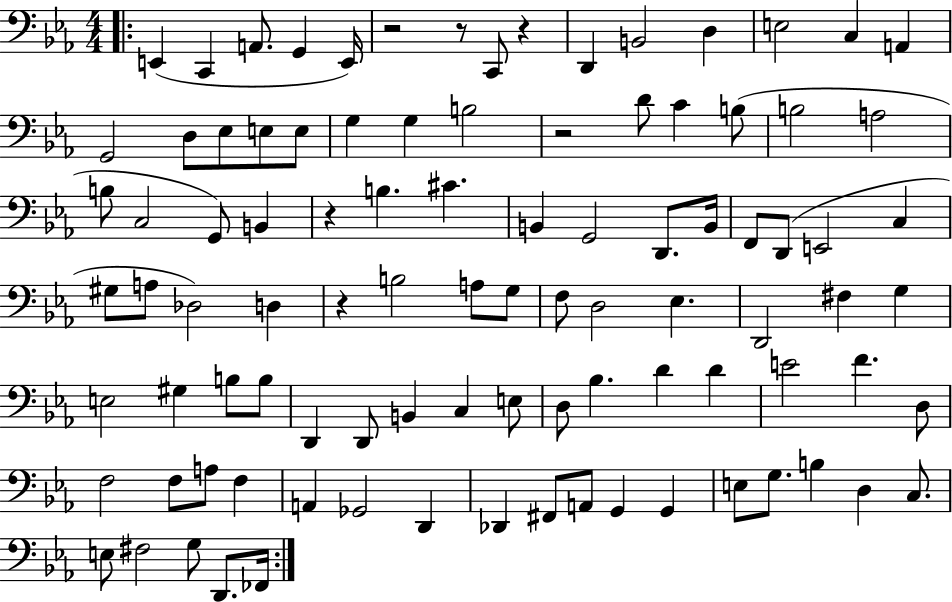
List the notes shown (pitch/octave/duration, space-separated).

E2/q C2/q A2/e. G2/q E2/s R/h R/e C2/e R/q D2/q B2/h D3/q E3/h C3/q A2/q G2/h D3/e Eb3/e E3/e E3/e G3/q G3/q B3/h R/h D4/e C4/q B3/e B3/h A3/h B3/e C3/h G2/e B2/q R/q B3/q. C#4/q. B2/q G2/h D2/e. B2/s F2/e D2/e E2/h C3/q G#3/e A3/e Db3/h D3/q R/q B3/h A3/e G3/e F3/e D3/h Eb3/q. D2/h F#3/q G3/q E3/h G#3/q B3/e B3/e D2/q D2/e B2/q C3/q E3/e D3/e Bb3/q. D4/q D4/q E4/h F4/q. D3/e F3/h F3/e A3/e F3/q A2/q Gb2/h D2/q Db2/q F#2/e A2/e G2/q G2/q E3/e G3/e. B3/q D3/q C3/e. E3/e F#3/h G3/e D2/e. Fb2/s